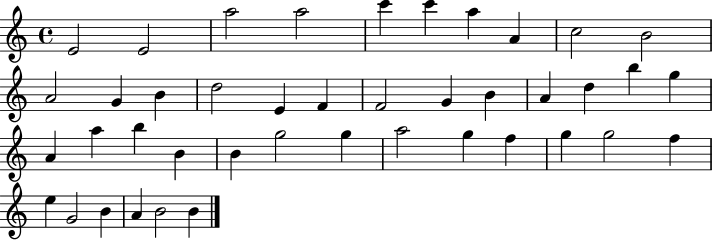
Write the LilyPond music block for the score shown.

{
  \clef treble
  \time 4/4
  \defaultTimeSignature
  \key c \major
  e'2 e'2 | a''2 a''2 | c'''4 c'''4 a''4 a'4 | c''2 b'2 | \break a'2 g'4 b'4 | d''2 e'4 f'4 | f'2 g'4 b'4 | a'4 d''4 b''4 g''4 | \break a'4 a''4 b''4 b'4 | b'4 g''2 g''4 | a''2 g''4 f''4 | g''4 g''2 f''4 | \break e''4 g'2 b'4 | a'4 b'2 b'4 | \bar "|."
}